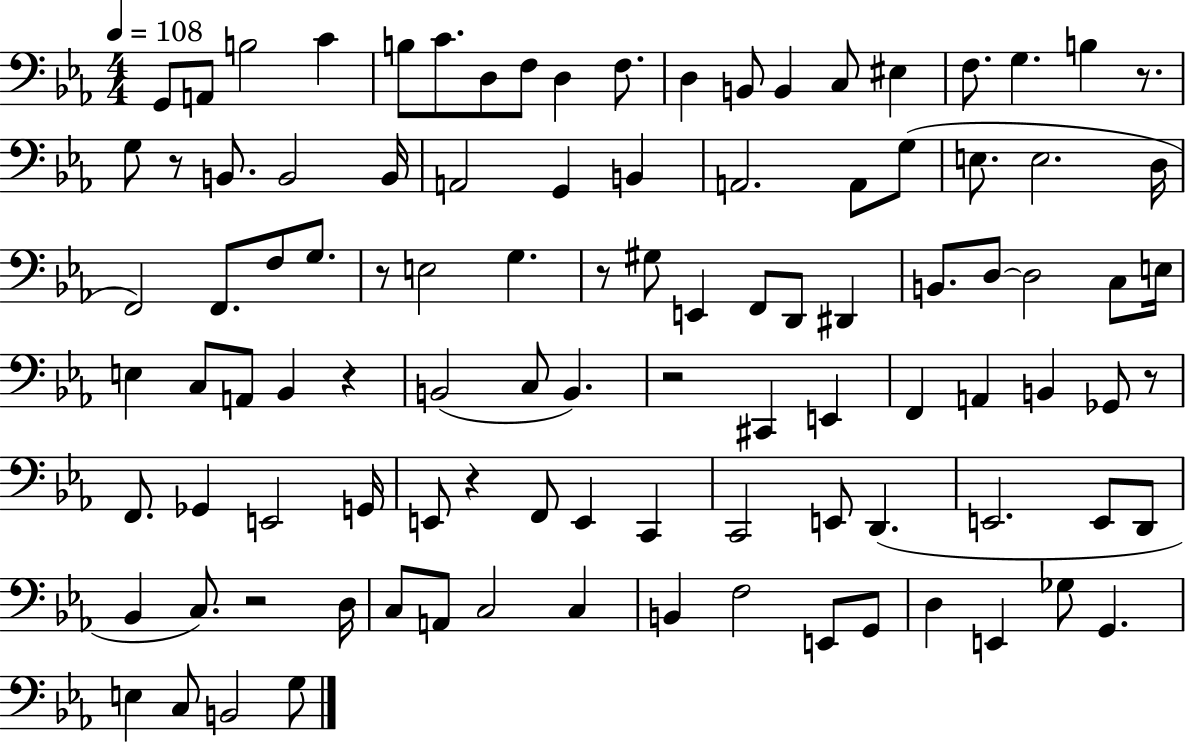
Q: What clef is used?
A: bass